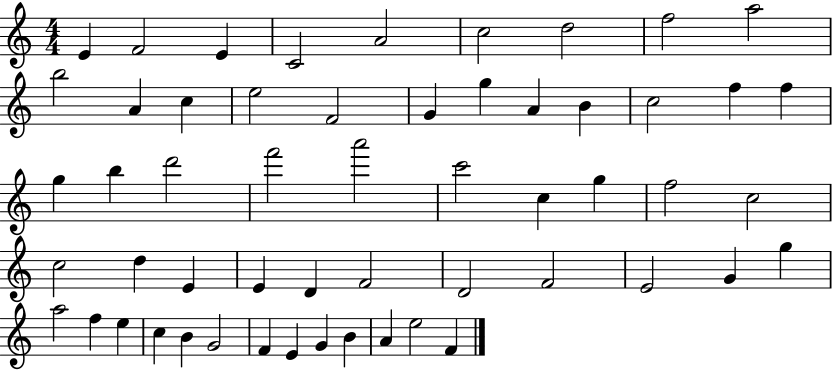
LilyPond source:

{
  \clef treble
  \numericTimeSignature
  \time 4/4
  \key c \major
  e'4 f'2 e'4 | c'2 a'2 | c''2 d''2 | f''2 a''2 | \break b''2 a'4 c''4 | e''2 f'2 | g'4 g''4 a'4 b'4 | c''2 f''4 f''4 | \break g''4 b''4 d'''2 | f'''2 a'''2 | c'''2 c''4 g''4 | f''2 c''2 | \break c''2 d''4 e'4 | e'4 d'4 f'2 | d'2 f'2 | e'2 g'4 g''4 | \break a''2 f''4 e''4 | c''4 b'4 g'2 | f'4 e'4 g'4 b'4 | a'4 e''2 f'4 | \break \bar "|."
}